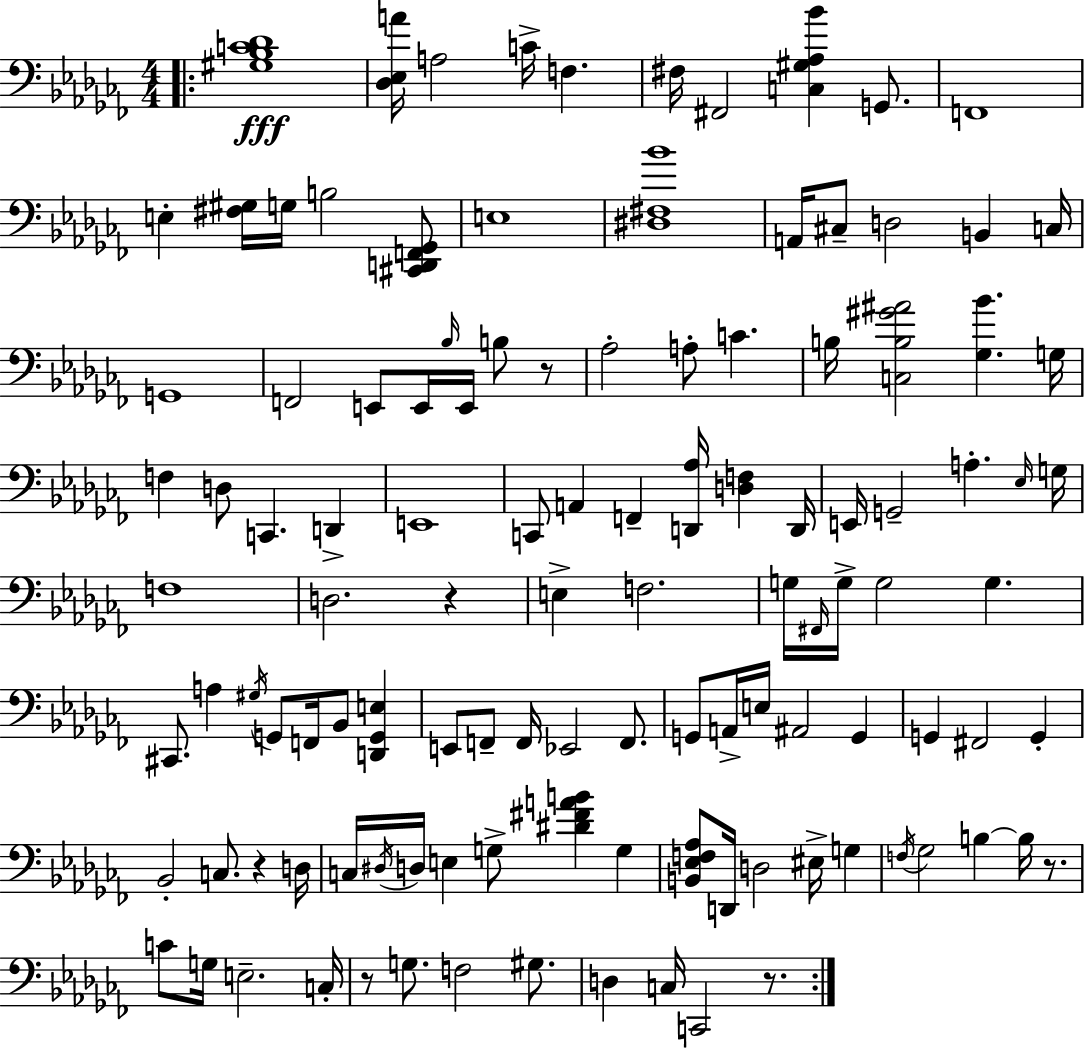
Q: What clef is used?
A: bass